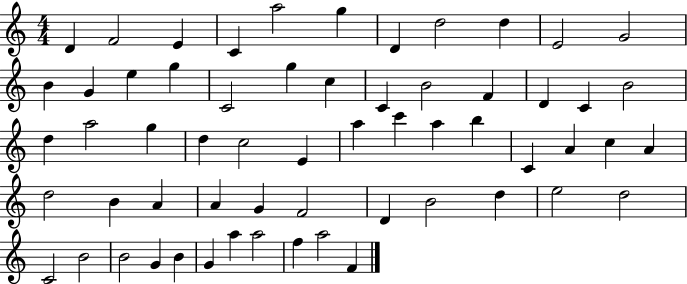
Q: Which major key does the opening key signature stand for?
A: C major